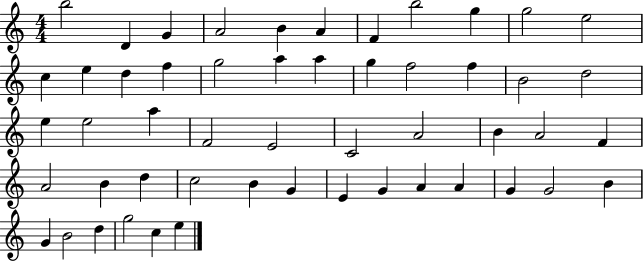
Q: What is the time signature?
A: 4/4